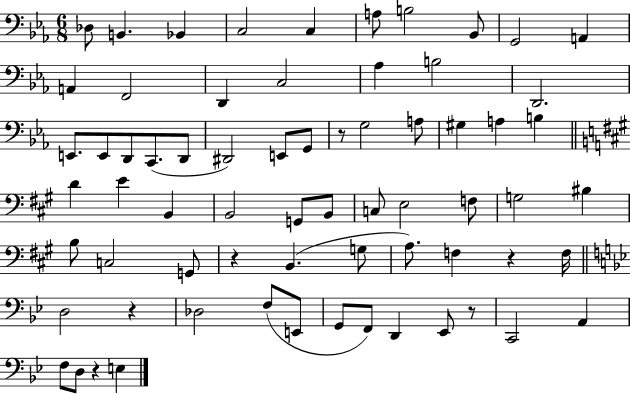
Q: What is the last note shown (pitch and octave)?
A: E3